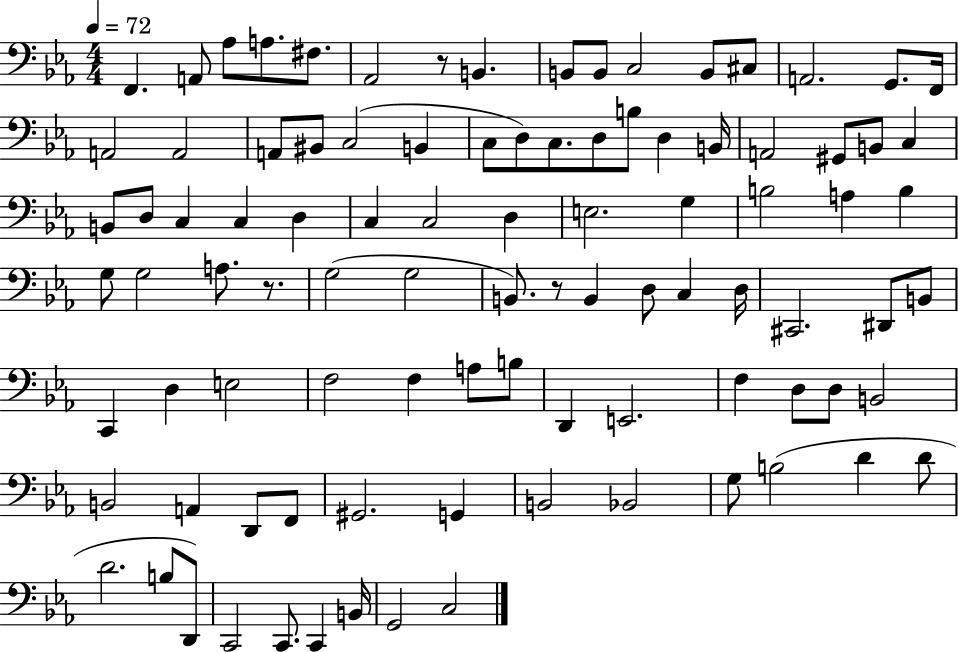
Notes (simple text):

F2/q. A2/e Ab3/e A3/e. F#3/e. Ab2/h R/e B2/q. B2/e B2/e C3/h B2/e C#3/e A2/h. G2/e. F2/s A2/h A2/h A2/e B#2/e C3/h B2/q C3/e D3/e C3/e. D3/e B3/e D3/q B2/s A2/h G#2/e B2/e C3/q B2/e D3/e C3/q C3/q D3/q C3/q C3/h D3/q E3/h. G3/q B3/h A3/q B3/q G3/e G3/h A3/e. R/e. G3/h G3/h B2/e. R/e B2/q D3/e C3/q D3/s C#2/h. D#2/e B2/e C2/q D3/q E3/h F3/h F3/q A3/e B3/e D2/q E2/h. F3/q D3/e D3/e B2/h B2/h A2/q D2/e F2/e G#2/h. G2/q B2/h Bb2/h G3/e B3/h D4/q D4/e D4/h. B3/e D2/e C2/h C2/e. C2/q B2/s G2/h C3/h